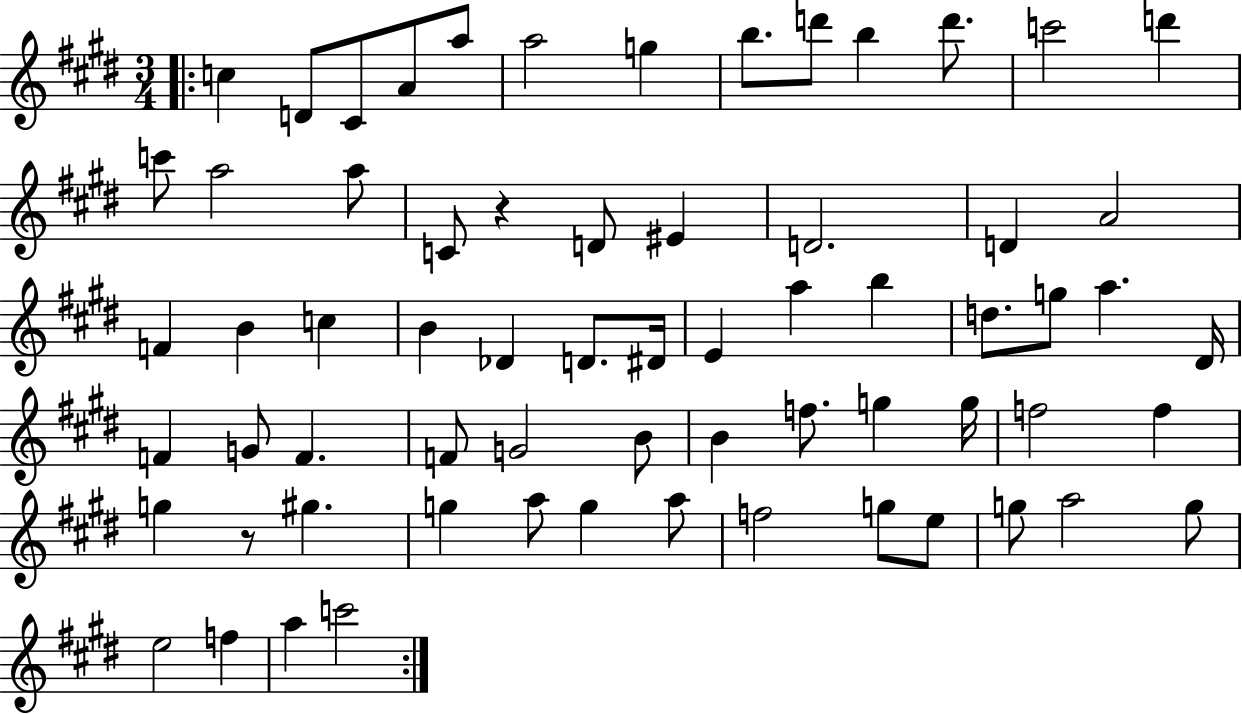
C5/q D4/e C#4/e A4/e A5/e A5/h G5/q B5/e. D6/e B5/q D6/e. C6/h D6/q C6/e A5/h A5/e C4/e R/q D4/e E#4/q D4/h. D4/q A4/h F4/q B4/q C5/q B4/q Db4/q D4/e. D#4/s E4/q A5/q B5/q D5/e. G5/e A5/q. D#4/s F4/q G4/e F4/q. F4/e G4/h B4/e B4/q F5/e. G5/q G5/s F5/h F5/q G5/q R/e G#5/q. G5/q A5/e G5/q A5/e F5/h G5/e E5/e G5/e A5/h G5/e E5/h F5/q A5/q C6/h